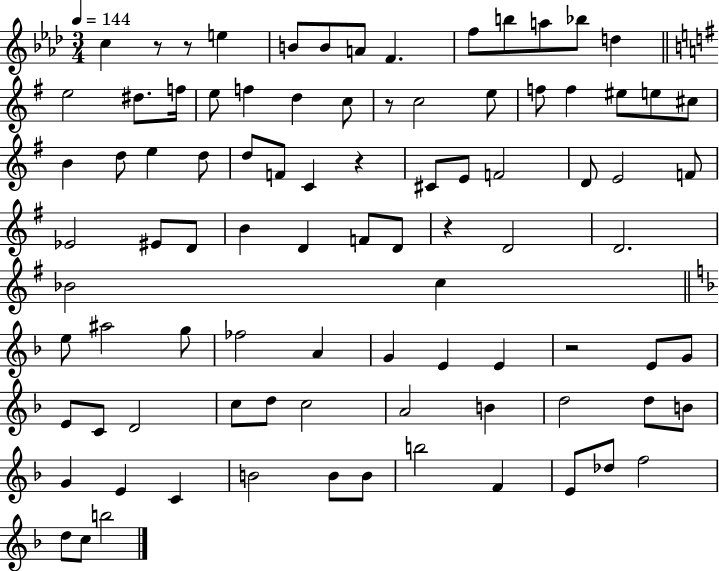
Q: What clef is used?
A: treble